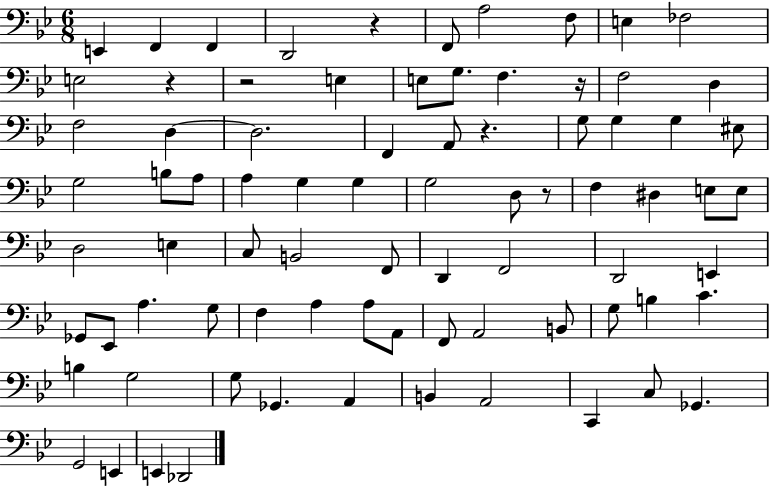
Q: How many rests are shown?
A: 6